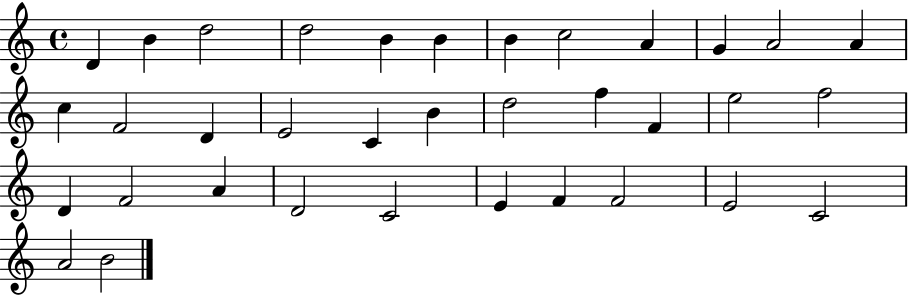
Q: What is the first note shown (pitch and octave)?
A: D4